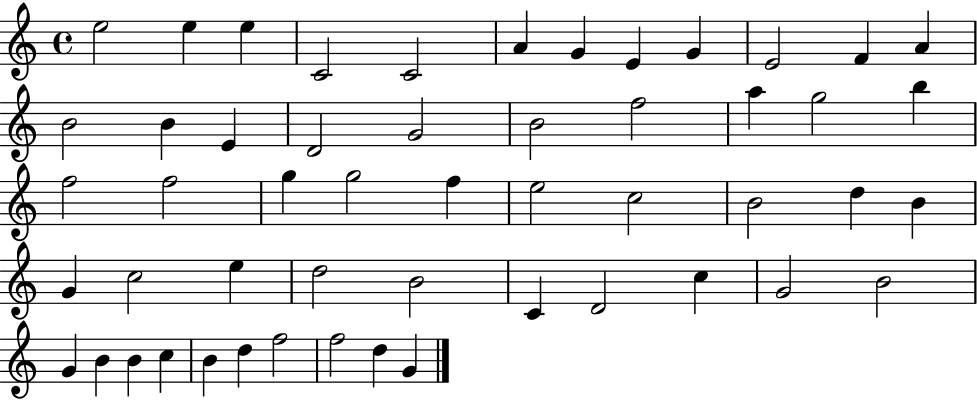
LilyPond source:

{
  \clef treble
  \time 4/4
  \defaultTimeSignature
  \key c \major
  e''2 e''4 e''4 | c'2 c'2 | a'4 g'4 e'4 g'4 | e'2 f'4 a'4 | \break b'2 b'4 e'4 | d'2 g'2 | b'2 f''2 | a''4 g''2 b''4 | \break f''2 f''2 | g''4 g''2 f''4 | e''2 c''2 | b'2 d''4 b'4 | \break g'4 c''2 e''4 | d''2 b'2 | c'4 d'2 c''4 | g'2 b'2 | \break g'4 b'4 b'4 c''4 | b'4 d''4 f''2 | f''2 d''4 g'4 | \bar "|."
}